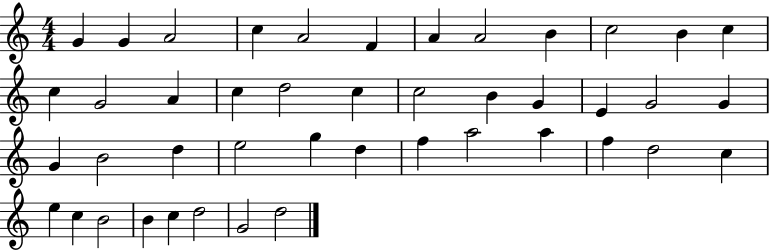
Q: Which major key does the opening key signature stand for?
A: C major